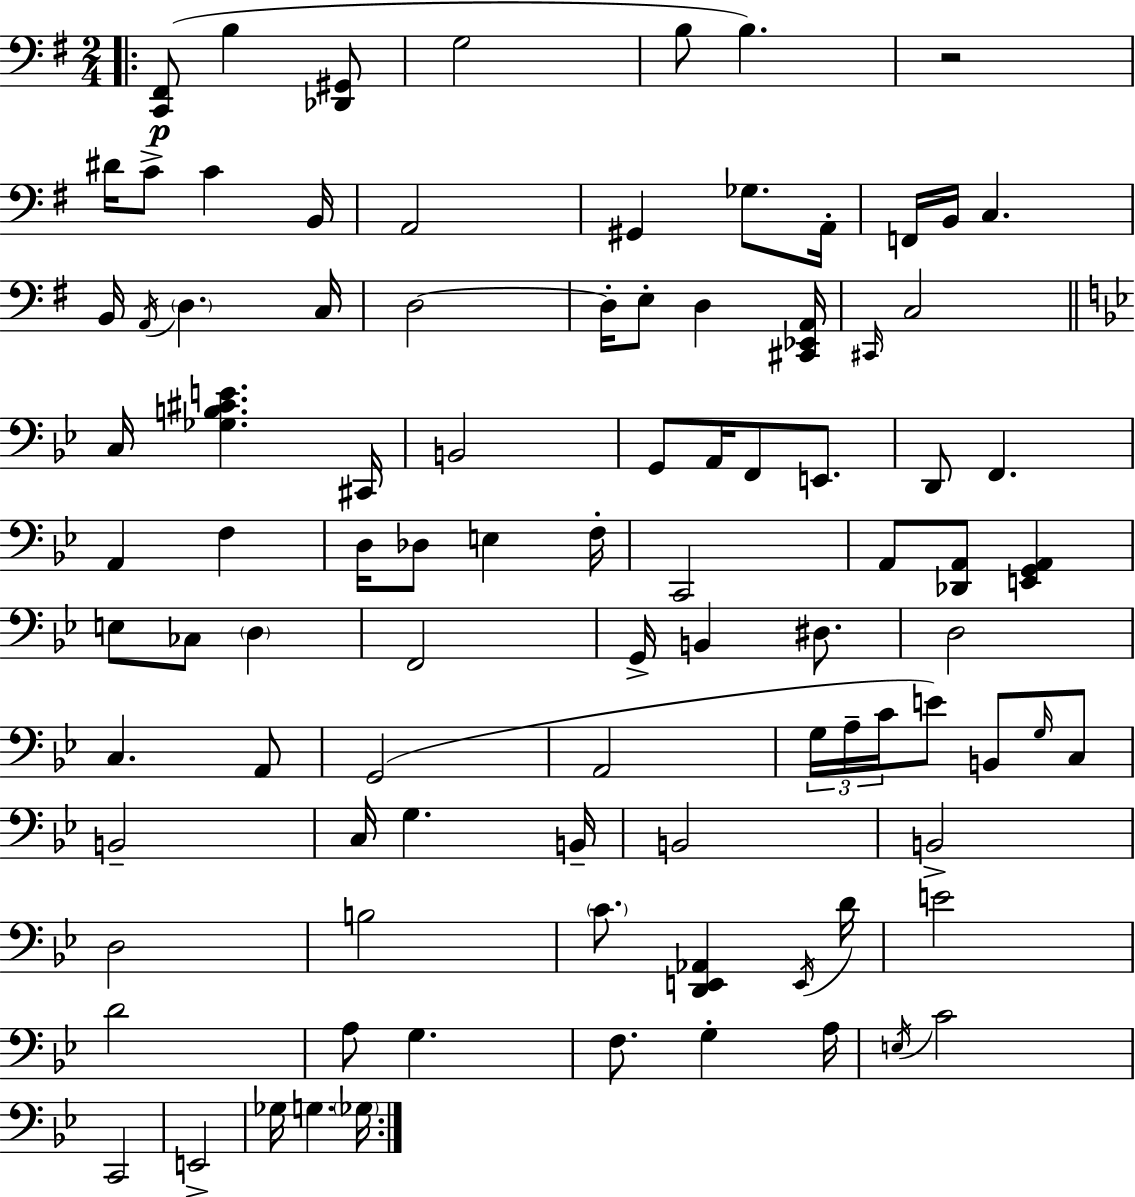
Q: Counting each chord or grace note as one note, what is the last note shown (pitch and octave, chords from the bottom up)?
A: Gb3